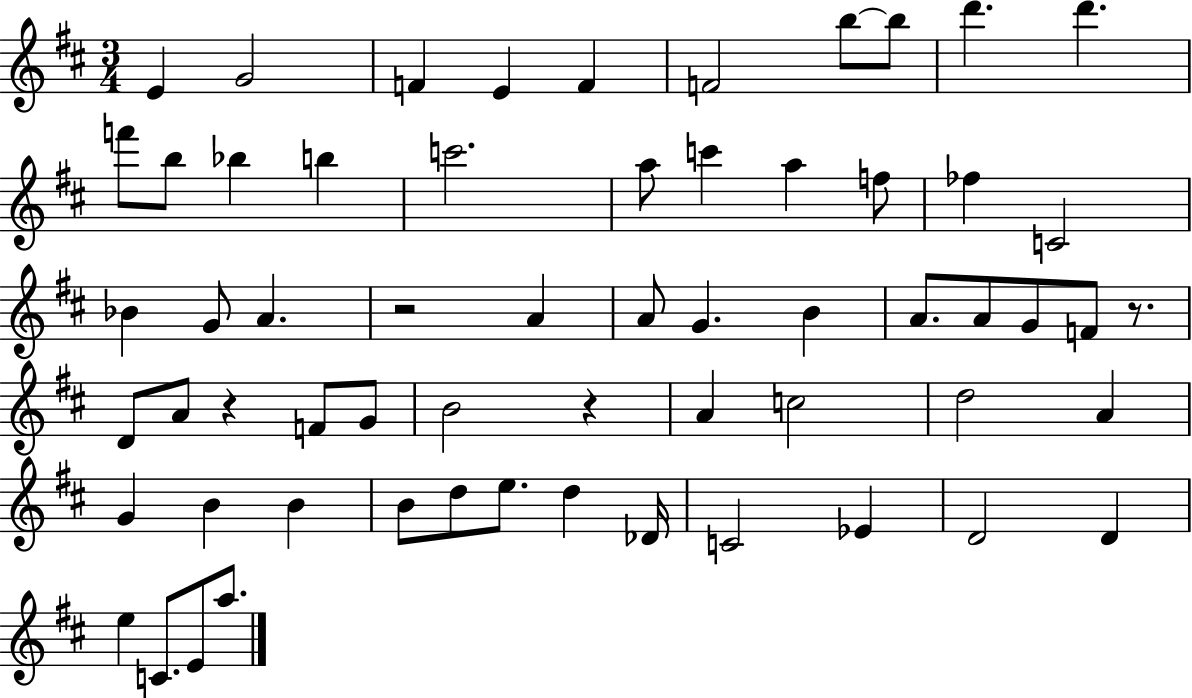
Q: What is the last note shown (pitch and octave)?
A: A5